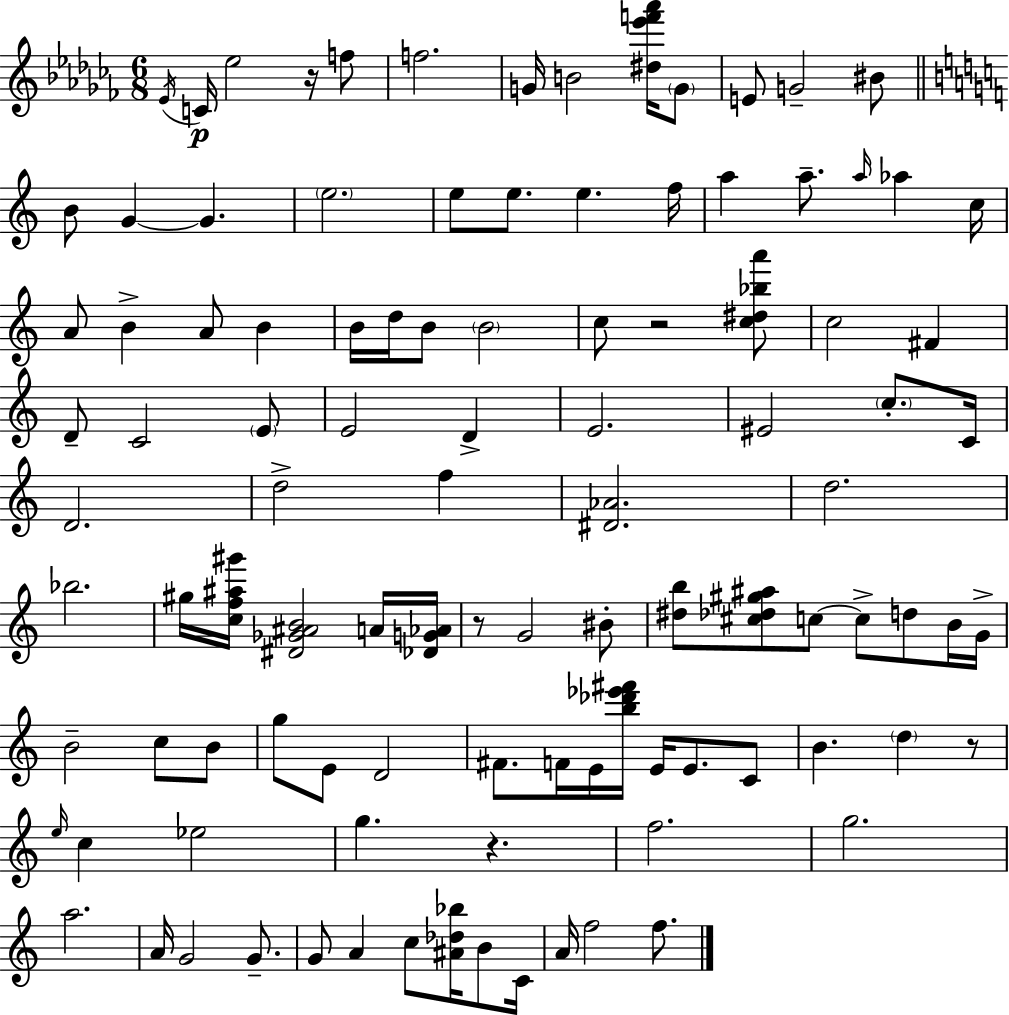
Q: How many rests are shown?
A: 5